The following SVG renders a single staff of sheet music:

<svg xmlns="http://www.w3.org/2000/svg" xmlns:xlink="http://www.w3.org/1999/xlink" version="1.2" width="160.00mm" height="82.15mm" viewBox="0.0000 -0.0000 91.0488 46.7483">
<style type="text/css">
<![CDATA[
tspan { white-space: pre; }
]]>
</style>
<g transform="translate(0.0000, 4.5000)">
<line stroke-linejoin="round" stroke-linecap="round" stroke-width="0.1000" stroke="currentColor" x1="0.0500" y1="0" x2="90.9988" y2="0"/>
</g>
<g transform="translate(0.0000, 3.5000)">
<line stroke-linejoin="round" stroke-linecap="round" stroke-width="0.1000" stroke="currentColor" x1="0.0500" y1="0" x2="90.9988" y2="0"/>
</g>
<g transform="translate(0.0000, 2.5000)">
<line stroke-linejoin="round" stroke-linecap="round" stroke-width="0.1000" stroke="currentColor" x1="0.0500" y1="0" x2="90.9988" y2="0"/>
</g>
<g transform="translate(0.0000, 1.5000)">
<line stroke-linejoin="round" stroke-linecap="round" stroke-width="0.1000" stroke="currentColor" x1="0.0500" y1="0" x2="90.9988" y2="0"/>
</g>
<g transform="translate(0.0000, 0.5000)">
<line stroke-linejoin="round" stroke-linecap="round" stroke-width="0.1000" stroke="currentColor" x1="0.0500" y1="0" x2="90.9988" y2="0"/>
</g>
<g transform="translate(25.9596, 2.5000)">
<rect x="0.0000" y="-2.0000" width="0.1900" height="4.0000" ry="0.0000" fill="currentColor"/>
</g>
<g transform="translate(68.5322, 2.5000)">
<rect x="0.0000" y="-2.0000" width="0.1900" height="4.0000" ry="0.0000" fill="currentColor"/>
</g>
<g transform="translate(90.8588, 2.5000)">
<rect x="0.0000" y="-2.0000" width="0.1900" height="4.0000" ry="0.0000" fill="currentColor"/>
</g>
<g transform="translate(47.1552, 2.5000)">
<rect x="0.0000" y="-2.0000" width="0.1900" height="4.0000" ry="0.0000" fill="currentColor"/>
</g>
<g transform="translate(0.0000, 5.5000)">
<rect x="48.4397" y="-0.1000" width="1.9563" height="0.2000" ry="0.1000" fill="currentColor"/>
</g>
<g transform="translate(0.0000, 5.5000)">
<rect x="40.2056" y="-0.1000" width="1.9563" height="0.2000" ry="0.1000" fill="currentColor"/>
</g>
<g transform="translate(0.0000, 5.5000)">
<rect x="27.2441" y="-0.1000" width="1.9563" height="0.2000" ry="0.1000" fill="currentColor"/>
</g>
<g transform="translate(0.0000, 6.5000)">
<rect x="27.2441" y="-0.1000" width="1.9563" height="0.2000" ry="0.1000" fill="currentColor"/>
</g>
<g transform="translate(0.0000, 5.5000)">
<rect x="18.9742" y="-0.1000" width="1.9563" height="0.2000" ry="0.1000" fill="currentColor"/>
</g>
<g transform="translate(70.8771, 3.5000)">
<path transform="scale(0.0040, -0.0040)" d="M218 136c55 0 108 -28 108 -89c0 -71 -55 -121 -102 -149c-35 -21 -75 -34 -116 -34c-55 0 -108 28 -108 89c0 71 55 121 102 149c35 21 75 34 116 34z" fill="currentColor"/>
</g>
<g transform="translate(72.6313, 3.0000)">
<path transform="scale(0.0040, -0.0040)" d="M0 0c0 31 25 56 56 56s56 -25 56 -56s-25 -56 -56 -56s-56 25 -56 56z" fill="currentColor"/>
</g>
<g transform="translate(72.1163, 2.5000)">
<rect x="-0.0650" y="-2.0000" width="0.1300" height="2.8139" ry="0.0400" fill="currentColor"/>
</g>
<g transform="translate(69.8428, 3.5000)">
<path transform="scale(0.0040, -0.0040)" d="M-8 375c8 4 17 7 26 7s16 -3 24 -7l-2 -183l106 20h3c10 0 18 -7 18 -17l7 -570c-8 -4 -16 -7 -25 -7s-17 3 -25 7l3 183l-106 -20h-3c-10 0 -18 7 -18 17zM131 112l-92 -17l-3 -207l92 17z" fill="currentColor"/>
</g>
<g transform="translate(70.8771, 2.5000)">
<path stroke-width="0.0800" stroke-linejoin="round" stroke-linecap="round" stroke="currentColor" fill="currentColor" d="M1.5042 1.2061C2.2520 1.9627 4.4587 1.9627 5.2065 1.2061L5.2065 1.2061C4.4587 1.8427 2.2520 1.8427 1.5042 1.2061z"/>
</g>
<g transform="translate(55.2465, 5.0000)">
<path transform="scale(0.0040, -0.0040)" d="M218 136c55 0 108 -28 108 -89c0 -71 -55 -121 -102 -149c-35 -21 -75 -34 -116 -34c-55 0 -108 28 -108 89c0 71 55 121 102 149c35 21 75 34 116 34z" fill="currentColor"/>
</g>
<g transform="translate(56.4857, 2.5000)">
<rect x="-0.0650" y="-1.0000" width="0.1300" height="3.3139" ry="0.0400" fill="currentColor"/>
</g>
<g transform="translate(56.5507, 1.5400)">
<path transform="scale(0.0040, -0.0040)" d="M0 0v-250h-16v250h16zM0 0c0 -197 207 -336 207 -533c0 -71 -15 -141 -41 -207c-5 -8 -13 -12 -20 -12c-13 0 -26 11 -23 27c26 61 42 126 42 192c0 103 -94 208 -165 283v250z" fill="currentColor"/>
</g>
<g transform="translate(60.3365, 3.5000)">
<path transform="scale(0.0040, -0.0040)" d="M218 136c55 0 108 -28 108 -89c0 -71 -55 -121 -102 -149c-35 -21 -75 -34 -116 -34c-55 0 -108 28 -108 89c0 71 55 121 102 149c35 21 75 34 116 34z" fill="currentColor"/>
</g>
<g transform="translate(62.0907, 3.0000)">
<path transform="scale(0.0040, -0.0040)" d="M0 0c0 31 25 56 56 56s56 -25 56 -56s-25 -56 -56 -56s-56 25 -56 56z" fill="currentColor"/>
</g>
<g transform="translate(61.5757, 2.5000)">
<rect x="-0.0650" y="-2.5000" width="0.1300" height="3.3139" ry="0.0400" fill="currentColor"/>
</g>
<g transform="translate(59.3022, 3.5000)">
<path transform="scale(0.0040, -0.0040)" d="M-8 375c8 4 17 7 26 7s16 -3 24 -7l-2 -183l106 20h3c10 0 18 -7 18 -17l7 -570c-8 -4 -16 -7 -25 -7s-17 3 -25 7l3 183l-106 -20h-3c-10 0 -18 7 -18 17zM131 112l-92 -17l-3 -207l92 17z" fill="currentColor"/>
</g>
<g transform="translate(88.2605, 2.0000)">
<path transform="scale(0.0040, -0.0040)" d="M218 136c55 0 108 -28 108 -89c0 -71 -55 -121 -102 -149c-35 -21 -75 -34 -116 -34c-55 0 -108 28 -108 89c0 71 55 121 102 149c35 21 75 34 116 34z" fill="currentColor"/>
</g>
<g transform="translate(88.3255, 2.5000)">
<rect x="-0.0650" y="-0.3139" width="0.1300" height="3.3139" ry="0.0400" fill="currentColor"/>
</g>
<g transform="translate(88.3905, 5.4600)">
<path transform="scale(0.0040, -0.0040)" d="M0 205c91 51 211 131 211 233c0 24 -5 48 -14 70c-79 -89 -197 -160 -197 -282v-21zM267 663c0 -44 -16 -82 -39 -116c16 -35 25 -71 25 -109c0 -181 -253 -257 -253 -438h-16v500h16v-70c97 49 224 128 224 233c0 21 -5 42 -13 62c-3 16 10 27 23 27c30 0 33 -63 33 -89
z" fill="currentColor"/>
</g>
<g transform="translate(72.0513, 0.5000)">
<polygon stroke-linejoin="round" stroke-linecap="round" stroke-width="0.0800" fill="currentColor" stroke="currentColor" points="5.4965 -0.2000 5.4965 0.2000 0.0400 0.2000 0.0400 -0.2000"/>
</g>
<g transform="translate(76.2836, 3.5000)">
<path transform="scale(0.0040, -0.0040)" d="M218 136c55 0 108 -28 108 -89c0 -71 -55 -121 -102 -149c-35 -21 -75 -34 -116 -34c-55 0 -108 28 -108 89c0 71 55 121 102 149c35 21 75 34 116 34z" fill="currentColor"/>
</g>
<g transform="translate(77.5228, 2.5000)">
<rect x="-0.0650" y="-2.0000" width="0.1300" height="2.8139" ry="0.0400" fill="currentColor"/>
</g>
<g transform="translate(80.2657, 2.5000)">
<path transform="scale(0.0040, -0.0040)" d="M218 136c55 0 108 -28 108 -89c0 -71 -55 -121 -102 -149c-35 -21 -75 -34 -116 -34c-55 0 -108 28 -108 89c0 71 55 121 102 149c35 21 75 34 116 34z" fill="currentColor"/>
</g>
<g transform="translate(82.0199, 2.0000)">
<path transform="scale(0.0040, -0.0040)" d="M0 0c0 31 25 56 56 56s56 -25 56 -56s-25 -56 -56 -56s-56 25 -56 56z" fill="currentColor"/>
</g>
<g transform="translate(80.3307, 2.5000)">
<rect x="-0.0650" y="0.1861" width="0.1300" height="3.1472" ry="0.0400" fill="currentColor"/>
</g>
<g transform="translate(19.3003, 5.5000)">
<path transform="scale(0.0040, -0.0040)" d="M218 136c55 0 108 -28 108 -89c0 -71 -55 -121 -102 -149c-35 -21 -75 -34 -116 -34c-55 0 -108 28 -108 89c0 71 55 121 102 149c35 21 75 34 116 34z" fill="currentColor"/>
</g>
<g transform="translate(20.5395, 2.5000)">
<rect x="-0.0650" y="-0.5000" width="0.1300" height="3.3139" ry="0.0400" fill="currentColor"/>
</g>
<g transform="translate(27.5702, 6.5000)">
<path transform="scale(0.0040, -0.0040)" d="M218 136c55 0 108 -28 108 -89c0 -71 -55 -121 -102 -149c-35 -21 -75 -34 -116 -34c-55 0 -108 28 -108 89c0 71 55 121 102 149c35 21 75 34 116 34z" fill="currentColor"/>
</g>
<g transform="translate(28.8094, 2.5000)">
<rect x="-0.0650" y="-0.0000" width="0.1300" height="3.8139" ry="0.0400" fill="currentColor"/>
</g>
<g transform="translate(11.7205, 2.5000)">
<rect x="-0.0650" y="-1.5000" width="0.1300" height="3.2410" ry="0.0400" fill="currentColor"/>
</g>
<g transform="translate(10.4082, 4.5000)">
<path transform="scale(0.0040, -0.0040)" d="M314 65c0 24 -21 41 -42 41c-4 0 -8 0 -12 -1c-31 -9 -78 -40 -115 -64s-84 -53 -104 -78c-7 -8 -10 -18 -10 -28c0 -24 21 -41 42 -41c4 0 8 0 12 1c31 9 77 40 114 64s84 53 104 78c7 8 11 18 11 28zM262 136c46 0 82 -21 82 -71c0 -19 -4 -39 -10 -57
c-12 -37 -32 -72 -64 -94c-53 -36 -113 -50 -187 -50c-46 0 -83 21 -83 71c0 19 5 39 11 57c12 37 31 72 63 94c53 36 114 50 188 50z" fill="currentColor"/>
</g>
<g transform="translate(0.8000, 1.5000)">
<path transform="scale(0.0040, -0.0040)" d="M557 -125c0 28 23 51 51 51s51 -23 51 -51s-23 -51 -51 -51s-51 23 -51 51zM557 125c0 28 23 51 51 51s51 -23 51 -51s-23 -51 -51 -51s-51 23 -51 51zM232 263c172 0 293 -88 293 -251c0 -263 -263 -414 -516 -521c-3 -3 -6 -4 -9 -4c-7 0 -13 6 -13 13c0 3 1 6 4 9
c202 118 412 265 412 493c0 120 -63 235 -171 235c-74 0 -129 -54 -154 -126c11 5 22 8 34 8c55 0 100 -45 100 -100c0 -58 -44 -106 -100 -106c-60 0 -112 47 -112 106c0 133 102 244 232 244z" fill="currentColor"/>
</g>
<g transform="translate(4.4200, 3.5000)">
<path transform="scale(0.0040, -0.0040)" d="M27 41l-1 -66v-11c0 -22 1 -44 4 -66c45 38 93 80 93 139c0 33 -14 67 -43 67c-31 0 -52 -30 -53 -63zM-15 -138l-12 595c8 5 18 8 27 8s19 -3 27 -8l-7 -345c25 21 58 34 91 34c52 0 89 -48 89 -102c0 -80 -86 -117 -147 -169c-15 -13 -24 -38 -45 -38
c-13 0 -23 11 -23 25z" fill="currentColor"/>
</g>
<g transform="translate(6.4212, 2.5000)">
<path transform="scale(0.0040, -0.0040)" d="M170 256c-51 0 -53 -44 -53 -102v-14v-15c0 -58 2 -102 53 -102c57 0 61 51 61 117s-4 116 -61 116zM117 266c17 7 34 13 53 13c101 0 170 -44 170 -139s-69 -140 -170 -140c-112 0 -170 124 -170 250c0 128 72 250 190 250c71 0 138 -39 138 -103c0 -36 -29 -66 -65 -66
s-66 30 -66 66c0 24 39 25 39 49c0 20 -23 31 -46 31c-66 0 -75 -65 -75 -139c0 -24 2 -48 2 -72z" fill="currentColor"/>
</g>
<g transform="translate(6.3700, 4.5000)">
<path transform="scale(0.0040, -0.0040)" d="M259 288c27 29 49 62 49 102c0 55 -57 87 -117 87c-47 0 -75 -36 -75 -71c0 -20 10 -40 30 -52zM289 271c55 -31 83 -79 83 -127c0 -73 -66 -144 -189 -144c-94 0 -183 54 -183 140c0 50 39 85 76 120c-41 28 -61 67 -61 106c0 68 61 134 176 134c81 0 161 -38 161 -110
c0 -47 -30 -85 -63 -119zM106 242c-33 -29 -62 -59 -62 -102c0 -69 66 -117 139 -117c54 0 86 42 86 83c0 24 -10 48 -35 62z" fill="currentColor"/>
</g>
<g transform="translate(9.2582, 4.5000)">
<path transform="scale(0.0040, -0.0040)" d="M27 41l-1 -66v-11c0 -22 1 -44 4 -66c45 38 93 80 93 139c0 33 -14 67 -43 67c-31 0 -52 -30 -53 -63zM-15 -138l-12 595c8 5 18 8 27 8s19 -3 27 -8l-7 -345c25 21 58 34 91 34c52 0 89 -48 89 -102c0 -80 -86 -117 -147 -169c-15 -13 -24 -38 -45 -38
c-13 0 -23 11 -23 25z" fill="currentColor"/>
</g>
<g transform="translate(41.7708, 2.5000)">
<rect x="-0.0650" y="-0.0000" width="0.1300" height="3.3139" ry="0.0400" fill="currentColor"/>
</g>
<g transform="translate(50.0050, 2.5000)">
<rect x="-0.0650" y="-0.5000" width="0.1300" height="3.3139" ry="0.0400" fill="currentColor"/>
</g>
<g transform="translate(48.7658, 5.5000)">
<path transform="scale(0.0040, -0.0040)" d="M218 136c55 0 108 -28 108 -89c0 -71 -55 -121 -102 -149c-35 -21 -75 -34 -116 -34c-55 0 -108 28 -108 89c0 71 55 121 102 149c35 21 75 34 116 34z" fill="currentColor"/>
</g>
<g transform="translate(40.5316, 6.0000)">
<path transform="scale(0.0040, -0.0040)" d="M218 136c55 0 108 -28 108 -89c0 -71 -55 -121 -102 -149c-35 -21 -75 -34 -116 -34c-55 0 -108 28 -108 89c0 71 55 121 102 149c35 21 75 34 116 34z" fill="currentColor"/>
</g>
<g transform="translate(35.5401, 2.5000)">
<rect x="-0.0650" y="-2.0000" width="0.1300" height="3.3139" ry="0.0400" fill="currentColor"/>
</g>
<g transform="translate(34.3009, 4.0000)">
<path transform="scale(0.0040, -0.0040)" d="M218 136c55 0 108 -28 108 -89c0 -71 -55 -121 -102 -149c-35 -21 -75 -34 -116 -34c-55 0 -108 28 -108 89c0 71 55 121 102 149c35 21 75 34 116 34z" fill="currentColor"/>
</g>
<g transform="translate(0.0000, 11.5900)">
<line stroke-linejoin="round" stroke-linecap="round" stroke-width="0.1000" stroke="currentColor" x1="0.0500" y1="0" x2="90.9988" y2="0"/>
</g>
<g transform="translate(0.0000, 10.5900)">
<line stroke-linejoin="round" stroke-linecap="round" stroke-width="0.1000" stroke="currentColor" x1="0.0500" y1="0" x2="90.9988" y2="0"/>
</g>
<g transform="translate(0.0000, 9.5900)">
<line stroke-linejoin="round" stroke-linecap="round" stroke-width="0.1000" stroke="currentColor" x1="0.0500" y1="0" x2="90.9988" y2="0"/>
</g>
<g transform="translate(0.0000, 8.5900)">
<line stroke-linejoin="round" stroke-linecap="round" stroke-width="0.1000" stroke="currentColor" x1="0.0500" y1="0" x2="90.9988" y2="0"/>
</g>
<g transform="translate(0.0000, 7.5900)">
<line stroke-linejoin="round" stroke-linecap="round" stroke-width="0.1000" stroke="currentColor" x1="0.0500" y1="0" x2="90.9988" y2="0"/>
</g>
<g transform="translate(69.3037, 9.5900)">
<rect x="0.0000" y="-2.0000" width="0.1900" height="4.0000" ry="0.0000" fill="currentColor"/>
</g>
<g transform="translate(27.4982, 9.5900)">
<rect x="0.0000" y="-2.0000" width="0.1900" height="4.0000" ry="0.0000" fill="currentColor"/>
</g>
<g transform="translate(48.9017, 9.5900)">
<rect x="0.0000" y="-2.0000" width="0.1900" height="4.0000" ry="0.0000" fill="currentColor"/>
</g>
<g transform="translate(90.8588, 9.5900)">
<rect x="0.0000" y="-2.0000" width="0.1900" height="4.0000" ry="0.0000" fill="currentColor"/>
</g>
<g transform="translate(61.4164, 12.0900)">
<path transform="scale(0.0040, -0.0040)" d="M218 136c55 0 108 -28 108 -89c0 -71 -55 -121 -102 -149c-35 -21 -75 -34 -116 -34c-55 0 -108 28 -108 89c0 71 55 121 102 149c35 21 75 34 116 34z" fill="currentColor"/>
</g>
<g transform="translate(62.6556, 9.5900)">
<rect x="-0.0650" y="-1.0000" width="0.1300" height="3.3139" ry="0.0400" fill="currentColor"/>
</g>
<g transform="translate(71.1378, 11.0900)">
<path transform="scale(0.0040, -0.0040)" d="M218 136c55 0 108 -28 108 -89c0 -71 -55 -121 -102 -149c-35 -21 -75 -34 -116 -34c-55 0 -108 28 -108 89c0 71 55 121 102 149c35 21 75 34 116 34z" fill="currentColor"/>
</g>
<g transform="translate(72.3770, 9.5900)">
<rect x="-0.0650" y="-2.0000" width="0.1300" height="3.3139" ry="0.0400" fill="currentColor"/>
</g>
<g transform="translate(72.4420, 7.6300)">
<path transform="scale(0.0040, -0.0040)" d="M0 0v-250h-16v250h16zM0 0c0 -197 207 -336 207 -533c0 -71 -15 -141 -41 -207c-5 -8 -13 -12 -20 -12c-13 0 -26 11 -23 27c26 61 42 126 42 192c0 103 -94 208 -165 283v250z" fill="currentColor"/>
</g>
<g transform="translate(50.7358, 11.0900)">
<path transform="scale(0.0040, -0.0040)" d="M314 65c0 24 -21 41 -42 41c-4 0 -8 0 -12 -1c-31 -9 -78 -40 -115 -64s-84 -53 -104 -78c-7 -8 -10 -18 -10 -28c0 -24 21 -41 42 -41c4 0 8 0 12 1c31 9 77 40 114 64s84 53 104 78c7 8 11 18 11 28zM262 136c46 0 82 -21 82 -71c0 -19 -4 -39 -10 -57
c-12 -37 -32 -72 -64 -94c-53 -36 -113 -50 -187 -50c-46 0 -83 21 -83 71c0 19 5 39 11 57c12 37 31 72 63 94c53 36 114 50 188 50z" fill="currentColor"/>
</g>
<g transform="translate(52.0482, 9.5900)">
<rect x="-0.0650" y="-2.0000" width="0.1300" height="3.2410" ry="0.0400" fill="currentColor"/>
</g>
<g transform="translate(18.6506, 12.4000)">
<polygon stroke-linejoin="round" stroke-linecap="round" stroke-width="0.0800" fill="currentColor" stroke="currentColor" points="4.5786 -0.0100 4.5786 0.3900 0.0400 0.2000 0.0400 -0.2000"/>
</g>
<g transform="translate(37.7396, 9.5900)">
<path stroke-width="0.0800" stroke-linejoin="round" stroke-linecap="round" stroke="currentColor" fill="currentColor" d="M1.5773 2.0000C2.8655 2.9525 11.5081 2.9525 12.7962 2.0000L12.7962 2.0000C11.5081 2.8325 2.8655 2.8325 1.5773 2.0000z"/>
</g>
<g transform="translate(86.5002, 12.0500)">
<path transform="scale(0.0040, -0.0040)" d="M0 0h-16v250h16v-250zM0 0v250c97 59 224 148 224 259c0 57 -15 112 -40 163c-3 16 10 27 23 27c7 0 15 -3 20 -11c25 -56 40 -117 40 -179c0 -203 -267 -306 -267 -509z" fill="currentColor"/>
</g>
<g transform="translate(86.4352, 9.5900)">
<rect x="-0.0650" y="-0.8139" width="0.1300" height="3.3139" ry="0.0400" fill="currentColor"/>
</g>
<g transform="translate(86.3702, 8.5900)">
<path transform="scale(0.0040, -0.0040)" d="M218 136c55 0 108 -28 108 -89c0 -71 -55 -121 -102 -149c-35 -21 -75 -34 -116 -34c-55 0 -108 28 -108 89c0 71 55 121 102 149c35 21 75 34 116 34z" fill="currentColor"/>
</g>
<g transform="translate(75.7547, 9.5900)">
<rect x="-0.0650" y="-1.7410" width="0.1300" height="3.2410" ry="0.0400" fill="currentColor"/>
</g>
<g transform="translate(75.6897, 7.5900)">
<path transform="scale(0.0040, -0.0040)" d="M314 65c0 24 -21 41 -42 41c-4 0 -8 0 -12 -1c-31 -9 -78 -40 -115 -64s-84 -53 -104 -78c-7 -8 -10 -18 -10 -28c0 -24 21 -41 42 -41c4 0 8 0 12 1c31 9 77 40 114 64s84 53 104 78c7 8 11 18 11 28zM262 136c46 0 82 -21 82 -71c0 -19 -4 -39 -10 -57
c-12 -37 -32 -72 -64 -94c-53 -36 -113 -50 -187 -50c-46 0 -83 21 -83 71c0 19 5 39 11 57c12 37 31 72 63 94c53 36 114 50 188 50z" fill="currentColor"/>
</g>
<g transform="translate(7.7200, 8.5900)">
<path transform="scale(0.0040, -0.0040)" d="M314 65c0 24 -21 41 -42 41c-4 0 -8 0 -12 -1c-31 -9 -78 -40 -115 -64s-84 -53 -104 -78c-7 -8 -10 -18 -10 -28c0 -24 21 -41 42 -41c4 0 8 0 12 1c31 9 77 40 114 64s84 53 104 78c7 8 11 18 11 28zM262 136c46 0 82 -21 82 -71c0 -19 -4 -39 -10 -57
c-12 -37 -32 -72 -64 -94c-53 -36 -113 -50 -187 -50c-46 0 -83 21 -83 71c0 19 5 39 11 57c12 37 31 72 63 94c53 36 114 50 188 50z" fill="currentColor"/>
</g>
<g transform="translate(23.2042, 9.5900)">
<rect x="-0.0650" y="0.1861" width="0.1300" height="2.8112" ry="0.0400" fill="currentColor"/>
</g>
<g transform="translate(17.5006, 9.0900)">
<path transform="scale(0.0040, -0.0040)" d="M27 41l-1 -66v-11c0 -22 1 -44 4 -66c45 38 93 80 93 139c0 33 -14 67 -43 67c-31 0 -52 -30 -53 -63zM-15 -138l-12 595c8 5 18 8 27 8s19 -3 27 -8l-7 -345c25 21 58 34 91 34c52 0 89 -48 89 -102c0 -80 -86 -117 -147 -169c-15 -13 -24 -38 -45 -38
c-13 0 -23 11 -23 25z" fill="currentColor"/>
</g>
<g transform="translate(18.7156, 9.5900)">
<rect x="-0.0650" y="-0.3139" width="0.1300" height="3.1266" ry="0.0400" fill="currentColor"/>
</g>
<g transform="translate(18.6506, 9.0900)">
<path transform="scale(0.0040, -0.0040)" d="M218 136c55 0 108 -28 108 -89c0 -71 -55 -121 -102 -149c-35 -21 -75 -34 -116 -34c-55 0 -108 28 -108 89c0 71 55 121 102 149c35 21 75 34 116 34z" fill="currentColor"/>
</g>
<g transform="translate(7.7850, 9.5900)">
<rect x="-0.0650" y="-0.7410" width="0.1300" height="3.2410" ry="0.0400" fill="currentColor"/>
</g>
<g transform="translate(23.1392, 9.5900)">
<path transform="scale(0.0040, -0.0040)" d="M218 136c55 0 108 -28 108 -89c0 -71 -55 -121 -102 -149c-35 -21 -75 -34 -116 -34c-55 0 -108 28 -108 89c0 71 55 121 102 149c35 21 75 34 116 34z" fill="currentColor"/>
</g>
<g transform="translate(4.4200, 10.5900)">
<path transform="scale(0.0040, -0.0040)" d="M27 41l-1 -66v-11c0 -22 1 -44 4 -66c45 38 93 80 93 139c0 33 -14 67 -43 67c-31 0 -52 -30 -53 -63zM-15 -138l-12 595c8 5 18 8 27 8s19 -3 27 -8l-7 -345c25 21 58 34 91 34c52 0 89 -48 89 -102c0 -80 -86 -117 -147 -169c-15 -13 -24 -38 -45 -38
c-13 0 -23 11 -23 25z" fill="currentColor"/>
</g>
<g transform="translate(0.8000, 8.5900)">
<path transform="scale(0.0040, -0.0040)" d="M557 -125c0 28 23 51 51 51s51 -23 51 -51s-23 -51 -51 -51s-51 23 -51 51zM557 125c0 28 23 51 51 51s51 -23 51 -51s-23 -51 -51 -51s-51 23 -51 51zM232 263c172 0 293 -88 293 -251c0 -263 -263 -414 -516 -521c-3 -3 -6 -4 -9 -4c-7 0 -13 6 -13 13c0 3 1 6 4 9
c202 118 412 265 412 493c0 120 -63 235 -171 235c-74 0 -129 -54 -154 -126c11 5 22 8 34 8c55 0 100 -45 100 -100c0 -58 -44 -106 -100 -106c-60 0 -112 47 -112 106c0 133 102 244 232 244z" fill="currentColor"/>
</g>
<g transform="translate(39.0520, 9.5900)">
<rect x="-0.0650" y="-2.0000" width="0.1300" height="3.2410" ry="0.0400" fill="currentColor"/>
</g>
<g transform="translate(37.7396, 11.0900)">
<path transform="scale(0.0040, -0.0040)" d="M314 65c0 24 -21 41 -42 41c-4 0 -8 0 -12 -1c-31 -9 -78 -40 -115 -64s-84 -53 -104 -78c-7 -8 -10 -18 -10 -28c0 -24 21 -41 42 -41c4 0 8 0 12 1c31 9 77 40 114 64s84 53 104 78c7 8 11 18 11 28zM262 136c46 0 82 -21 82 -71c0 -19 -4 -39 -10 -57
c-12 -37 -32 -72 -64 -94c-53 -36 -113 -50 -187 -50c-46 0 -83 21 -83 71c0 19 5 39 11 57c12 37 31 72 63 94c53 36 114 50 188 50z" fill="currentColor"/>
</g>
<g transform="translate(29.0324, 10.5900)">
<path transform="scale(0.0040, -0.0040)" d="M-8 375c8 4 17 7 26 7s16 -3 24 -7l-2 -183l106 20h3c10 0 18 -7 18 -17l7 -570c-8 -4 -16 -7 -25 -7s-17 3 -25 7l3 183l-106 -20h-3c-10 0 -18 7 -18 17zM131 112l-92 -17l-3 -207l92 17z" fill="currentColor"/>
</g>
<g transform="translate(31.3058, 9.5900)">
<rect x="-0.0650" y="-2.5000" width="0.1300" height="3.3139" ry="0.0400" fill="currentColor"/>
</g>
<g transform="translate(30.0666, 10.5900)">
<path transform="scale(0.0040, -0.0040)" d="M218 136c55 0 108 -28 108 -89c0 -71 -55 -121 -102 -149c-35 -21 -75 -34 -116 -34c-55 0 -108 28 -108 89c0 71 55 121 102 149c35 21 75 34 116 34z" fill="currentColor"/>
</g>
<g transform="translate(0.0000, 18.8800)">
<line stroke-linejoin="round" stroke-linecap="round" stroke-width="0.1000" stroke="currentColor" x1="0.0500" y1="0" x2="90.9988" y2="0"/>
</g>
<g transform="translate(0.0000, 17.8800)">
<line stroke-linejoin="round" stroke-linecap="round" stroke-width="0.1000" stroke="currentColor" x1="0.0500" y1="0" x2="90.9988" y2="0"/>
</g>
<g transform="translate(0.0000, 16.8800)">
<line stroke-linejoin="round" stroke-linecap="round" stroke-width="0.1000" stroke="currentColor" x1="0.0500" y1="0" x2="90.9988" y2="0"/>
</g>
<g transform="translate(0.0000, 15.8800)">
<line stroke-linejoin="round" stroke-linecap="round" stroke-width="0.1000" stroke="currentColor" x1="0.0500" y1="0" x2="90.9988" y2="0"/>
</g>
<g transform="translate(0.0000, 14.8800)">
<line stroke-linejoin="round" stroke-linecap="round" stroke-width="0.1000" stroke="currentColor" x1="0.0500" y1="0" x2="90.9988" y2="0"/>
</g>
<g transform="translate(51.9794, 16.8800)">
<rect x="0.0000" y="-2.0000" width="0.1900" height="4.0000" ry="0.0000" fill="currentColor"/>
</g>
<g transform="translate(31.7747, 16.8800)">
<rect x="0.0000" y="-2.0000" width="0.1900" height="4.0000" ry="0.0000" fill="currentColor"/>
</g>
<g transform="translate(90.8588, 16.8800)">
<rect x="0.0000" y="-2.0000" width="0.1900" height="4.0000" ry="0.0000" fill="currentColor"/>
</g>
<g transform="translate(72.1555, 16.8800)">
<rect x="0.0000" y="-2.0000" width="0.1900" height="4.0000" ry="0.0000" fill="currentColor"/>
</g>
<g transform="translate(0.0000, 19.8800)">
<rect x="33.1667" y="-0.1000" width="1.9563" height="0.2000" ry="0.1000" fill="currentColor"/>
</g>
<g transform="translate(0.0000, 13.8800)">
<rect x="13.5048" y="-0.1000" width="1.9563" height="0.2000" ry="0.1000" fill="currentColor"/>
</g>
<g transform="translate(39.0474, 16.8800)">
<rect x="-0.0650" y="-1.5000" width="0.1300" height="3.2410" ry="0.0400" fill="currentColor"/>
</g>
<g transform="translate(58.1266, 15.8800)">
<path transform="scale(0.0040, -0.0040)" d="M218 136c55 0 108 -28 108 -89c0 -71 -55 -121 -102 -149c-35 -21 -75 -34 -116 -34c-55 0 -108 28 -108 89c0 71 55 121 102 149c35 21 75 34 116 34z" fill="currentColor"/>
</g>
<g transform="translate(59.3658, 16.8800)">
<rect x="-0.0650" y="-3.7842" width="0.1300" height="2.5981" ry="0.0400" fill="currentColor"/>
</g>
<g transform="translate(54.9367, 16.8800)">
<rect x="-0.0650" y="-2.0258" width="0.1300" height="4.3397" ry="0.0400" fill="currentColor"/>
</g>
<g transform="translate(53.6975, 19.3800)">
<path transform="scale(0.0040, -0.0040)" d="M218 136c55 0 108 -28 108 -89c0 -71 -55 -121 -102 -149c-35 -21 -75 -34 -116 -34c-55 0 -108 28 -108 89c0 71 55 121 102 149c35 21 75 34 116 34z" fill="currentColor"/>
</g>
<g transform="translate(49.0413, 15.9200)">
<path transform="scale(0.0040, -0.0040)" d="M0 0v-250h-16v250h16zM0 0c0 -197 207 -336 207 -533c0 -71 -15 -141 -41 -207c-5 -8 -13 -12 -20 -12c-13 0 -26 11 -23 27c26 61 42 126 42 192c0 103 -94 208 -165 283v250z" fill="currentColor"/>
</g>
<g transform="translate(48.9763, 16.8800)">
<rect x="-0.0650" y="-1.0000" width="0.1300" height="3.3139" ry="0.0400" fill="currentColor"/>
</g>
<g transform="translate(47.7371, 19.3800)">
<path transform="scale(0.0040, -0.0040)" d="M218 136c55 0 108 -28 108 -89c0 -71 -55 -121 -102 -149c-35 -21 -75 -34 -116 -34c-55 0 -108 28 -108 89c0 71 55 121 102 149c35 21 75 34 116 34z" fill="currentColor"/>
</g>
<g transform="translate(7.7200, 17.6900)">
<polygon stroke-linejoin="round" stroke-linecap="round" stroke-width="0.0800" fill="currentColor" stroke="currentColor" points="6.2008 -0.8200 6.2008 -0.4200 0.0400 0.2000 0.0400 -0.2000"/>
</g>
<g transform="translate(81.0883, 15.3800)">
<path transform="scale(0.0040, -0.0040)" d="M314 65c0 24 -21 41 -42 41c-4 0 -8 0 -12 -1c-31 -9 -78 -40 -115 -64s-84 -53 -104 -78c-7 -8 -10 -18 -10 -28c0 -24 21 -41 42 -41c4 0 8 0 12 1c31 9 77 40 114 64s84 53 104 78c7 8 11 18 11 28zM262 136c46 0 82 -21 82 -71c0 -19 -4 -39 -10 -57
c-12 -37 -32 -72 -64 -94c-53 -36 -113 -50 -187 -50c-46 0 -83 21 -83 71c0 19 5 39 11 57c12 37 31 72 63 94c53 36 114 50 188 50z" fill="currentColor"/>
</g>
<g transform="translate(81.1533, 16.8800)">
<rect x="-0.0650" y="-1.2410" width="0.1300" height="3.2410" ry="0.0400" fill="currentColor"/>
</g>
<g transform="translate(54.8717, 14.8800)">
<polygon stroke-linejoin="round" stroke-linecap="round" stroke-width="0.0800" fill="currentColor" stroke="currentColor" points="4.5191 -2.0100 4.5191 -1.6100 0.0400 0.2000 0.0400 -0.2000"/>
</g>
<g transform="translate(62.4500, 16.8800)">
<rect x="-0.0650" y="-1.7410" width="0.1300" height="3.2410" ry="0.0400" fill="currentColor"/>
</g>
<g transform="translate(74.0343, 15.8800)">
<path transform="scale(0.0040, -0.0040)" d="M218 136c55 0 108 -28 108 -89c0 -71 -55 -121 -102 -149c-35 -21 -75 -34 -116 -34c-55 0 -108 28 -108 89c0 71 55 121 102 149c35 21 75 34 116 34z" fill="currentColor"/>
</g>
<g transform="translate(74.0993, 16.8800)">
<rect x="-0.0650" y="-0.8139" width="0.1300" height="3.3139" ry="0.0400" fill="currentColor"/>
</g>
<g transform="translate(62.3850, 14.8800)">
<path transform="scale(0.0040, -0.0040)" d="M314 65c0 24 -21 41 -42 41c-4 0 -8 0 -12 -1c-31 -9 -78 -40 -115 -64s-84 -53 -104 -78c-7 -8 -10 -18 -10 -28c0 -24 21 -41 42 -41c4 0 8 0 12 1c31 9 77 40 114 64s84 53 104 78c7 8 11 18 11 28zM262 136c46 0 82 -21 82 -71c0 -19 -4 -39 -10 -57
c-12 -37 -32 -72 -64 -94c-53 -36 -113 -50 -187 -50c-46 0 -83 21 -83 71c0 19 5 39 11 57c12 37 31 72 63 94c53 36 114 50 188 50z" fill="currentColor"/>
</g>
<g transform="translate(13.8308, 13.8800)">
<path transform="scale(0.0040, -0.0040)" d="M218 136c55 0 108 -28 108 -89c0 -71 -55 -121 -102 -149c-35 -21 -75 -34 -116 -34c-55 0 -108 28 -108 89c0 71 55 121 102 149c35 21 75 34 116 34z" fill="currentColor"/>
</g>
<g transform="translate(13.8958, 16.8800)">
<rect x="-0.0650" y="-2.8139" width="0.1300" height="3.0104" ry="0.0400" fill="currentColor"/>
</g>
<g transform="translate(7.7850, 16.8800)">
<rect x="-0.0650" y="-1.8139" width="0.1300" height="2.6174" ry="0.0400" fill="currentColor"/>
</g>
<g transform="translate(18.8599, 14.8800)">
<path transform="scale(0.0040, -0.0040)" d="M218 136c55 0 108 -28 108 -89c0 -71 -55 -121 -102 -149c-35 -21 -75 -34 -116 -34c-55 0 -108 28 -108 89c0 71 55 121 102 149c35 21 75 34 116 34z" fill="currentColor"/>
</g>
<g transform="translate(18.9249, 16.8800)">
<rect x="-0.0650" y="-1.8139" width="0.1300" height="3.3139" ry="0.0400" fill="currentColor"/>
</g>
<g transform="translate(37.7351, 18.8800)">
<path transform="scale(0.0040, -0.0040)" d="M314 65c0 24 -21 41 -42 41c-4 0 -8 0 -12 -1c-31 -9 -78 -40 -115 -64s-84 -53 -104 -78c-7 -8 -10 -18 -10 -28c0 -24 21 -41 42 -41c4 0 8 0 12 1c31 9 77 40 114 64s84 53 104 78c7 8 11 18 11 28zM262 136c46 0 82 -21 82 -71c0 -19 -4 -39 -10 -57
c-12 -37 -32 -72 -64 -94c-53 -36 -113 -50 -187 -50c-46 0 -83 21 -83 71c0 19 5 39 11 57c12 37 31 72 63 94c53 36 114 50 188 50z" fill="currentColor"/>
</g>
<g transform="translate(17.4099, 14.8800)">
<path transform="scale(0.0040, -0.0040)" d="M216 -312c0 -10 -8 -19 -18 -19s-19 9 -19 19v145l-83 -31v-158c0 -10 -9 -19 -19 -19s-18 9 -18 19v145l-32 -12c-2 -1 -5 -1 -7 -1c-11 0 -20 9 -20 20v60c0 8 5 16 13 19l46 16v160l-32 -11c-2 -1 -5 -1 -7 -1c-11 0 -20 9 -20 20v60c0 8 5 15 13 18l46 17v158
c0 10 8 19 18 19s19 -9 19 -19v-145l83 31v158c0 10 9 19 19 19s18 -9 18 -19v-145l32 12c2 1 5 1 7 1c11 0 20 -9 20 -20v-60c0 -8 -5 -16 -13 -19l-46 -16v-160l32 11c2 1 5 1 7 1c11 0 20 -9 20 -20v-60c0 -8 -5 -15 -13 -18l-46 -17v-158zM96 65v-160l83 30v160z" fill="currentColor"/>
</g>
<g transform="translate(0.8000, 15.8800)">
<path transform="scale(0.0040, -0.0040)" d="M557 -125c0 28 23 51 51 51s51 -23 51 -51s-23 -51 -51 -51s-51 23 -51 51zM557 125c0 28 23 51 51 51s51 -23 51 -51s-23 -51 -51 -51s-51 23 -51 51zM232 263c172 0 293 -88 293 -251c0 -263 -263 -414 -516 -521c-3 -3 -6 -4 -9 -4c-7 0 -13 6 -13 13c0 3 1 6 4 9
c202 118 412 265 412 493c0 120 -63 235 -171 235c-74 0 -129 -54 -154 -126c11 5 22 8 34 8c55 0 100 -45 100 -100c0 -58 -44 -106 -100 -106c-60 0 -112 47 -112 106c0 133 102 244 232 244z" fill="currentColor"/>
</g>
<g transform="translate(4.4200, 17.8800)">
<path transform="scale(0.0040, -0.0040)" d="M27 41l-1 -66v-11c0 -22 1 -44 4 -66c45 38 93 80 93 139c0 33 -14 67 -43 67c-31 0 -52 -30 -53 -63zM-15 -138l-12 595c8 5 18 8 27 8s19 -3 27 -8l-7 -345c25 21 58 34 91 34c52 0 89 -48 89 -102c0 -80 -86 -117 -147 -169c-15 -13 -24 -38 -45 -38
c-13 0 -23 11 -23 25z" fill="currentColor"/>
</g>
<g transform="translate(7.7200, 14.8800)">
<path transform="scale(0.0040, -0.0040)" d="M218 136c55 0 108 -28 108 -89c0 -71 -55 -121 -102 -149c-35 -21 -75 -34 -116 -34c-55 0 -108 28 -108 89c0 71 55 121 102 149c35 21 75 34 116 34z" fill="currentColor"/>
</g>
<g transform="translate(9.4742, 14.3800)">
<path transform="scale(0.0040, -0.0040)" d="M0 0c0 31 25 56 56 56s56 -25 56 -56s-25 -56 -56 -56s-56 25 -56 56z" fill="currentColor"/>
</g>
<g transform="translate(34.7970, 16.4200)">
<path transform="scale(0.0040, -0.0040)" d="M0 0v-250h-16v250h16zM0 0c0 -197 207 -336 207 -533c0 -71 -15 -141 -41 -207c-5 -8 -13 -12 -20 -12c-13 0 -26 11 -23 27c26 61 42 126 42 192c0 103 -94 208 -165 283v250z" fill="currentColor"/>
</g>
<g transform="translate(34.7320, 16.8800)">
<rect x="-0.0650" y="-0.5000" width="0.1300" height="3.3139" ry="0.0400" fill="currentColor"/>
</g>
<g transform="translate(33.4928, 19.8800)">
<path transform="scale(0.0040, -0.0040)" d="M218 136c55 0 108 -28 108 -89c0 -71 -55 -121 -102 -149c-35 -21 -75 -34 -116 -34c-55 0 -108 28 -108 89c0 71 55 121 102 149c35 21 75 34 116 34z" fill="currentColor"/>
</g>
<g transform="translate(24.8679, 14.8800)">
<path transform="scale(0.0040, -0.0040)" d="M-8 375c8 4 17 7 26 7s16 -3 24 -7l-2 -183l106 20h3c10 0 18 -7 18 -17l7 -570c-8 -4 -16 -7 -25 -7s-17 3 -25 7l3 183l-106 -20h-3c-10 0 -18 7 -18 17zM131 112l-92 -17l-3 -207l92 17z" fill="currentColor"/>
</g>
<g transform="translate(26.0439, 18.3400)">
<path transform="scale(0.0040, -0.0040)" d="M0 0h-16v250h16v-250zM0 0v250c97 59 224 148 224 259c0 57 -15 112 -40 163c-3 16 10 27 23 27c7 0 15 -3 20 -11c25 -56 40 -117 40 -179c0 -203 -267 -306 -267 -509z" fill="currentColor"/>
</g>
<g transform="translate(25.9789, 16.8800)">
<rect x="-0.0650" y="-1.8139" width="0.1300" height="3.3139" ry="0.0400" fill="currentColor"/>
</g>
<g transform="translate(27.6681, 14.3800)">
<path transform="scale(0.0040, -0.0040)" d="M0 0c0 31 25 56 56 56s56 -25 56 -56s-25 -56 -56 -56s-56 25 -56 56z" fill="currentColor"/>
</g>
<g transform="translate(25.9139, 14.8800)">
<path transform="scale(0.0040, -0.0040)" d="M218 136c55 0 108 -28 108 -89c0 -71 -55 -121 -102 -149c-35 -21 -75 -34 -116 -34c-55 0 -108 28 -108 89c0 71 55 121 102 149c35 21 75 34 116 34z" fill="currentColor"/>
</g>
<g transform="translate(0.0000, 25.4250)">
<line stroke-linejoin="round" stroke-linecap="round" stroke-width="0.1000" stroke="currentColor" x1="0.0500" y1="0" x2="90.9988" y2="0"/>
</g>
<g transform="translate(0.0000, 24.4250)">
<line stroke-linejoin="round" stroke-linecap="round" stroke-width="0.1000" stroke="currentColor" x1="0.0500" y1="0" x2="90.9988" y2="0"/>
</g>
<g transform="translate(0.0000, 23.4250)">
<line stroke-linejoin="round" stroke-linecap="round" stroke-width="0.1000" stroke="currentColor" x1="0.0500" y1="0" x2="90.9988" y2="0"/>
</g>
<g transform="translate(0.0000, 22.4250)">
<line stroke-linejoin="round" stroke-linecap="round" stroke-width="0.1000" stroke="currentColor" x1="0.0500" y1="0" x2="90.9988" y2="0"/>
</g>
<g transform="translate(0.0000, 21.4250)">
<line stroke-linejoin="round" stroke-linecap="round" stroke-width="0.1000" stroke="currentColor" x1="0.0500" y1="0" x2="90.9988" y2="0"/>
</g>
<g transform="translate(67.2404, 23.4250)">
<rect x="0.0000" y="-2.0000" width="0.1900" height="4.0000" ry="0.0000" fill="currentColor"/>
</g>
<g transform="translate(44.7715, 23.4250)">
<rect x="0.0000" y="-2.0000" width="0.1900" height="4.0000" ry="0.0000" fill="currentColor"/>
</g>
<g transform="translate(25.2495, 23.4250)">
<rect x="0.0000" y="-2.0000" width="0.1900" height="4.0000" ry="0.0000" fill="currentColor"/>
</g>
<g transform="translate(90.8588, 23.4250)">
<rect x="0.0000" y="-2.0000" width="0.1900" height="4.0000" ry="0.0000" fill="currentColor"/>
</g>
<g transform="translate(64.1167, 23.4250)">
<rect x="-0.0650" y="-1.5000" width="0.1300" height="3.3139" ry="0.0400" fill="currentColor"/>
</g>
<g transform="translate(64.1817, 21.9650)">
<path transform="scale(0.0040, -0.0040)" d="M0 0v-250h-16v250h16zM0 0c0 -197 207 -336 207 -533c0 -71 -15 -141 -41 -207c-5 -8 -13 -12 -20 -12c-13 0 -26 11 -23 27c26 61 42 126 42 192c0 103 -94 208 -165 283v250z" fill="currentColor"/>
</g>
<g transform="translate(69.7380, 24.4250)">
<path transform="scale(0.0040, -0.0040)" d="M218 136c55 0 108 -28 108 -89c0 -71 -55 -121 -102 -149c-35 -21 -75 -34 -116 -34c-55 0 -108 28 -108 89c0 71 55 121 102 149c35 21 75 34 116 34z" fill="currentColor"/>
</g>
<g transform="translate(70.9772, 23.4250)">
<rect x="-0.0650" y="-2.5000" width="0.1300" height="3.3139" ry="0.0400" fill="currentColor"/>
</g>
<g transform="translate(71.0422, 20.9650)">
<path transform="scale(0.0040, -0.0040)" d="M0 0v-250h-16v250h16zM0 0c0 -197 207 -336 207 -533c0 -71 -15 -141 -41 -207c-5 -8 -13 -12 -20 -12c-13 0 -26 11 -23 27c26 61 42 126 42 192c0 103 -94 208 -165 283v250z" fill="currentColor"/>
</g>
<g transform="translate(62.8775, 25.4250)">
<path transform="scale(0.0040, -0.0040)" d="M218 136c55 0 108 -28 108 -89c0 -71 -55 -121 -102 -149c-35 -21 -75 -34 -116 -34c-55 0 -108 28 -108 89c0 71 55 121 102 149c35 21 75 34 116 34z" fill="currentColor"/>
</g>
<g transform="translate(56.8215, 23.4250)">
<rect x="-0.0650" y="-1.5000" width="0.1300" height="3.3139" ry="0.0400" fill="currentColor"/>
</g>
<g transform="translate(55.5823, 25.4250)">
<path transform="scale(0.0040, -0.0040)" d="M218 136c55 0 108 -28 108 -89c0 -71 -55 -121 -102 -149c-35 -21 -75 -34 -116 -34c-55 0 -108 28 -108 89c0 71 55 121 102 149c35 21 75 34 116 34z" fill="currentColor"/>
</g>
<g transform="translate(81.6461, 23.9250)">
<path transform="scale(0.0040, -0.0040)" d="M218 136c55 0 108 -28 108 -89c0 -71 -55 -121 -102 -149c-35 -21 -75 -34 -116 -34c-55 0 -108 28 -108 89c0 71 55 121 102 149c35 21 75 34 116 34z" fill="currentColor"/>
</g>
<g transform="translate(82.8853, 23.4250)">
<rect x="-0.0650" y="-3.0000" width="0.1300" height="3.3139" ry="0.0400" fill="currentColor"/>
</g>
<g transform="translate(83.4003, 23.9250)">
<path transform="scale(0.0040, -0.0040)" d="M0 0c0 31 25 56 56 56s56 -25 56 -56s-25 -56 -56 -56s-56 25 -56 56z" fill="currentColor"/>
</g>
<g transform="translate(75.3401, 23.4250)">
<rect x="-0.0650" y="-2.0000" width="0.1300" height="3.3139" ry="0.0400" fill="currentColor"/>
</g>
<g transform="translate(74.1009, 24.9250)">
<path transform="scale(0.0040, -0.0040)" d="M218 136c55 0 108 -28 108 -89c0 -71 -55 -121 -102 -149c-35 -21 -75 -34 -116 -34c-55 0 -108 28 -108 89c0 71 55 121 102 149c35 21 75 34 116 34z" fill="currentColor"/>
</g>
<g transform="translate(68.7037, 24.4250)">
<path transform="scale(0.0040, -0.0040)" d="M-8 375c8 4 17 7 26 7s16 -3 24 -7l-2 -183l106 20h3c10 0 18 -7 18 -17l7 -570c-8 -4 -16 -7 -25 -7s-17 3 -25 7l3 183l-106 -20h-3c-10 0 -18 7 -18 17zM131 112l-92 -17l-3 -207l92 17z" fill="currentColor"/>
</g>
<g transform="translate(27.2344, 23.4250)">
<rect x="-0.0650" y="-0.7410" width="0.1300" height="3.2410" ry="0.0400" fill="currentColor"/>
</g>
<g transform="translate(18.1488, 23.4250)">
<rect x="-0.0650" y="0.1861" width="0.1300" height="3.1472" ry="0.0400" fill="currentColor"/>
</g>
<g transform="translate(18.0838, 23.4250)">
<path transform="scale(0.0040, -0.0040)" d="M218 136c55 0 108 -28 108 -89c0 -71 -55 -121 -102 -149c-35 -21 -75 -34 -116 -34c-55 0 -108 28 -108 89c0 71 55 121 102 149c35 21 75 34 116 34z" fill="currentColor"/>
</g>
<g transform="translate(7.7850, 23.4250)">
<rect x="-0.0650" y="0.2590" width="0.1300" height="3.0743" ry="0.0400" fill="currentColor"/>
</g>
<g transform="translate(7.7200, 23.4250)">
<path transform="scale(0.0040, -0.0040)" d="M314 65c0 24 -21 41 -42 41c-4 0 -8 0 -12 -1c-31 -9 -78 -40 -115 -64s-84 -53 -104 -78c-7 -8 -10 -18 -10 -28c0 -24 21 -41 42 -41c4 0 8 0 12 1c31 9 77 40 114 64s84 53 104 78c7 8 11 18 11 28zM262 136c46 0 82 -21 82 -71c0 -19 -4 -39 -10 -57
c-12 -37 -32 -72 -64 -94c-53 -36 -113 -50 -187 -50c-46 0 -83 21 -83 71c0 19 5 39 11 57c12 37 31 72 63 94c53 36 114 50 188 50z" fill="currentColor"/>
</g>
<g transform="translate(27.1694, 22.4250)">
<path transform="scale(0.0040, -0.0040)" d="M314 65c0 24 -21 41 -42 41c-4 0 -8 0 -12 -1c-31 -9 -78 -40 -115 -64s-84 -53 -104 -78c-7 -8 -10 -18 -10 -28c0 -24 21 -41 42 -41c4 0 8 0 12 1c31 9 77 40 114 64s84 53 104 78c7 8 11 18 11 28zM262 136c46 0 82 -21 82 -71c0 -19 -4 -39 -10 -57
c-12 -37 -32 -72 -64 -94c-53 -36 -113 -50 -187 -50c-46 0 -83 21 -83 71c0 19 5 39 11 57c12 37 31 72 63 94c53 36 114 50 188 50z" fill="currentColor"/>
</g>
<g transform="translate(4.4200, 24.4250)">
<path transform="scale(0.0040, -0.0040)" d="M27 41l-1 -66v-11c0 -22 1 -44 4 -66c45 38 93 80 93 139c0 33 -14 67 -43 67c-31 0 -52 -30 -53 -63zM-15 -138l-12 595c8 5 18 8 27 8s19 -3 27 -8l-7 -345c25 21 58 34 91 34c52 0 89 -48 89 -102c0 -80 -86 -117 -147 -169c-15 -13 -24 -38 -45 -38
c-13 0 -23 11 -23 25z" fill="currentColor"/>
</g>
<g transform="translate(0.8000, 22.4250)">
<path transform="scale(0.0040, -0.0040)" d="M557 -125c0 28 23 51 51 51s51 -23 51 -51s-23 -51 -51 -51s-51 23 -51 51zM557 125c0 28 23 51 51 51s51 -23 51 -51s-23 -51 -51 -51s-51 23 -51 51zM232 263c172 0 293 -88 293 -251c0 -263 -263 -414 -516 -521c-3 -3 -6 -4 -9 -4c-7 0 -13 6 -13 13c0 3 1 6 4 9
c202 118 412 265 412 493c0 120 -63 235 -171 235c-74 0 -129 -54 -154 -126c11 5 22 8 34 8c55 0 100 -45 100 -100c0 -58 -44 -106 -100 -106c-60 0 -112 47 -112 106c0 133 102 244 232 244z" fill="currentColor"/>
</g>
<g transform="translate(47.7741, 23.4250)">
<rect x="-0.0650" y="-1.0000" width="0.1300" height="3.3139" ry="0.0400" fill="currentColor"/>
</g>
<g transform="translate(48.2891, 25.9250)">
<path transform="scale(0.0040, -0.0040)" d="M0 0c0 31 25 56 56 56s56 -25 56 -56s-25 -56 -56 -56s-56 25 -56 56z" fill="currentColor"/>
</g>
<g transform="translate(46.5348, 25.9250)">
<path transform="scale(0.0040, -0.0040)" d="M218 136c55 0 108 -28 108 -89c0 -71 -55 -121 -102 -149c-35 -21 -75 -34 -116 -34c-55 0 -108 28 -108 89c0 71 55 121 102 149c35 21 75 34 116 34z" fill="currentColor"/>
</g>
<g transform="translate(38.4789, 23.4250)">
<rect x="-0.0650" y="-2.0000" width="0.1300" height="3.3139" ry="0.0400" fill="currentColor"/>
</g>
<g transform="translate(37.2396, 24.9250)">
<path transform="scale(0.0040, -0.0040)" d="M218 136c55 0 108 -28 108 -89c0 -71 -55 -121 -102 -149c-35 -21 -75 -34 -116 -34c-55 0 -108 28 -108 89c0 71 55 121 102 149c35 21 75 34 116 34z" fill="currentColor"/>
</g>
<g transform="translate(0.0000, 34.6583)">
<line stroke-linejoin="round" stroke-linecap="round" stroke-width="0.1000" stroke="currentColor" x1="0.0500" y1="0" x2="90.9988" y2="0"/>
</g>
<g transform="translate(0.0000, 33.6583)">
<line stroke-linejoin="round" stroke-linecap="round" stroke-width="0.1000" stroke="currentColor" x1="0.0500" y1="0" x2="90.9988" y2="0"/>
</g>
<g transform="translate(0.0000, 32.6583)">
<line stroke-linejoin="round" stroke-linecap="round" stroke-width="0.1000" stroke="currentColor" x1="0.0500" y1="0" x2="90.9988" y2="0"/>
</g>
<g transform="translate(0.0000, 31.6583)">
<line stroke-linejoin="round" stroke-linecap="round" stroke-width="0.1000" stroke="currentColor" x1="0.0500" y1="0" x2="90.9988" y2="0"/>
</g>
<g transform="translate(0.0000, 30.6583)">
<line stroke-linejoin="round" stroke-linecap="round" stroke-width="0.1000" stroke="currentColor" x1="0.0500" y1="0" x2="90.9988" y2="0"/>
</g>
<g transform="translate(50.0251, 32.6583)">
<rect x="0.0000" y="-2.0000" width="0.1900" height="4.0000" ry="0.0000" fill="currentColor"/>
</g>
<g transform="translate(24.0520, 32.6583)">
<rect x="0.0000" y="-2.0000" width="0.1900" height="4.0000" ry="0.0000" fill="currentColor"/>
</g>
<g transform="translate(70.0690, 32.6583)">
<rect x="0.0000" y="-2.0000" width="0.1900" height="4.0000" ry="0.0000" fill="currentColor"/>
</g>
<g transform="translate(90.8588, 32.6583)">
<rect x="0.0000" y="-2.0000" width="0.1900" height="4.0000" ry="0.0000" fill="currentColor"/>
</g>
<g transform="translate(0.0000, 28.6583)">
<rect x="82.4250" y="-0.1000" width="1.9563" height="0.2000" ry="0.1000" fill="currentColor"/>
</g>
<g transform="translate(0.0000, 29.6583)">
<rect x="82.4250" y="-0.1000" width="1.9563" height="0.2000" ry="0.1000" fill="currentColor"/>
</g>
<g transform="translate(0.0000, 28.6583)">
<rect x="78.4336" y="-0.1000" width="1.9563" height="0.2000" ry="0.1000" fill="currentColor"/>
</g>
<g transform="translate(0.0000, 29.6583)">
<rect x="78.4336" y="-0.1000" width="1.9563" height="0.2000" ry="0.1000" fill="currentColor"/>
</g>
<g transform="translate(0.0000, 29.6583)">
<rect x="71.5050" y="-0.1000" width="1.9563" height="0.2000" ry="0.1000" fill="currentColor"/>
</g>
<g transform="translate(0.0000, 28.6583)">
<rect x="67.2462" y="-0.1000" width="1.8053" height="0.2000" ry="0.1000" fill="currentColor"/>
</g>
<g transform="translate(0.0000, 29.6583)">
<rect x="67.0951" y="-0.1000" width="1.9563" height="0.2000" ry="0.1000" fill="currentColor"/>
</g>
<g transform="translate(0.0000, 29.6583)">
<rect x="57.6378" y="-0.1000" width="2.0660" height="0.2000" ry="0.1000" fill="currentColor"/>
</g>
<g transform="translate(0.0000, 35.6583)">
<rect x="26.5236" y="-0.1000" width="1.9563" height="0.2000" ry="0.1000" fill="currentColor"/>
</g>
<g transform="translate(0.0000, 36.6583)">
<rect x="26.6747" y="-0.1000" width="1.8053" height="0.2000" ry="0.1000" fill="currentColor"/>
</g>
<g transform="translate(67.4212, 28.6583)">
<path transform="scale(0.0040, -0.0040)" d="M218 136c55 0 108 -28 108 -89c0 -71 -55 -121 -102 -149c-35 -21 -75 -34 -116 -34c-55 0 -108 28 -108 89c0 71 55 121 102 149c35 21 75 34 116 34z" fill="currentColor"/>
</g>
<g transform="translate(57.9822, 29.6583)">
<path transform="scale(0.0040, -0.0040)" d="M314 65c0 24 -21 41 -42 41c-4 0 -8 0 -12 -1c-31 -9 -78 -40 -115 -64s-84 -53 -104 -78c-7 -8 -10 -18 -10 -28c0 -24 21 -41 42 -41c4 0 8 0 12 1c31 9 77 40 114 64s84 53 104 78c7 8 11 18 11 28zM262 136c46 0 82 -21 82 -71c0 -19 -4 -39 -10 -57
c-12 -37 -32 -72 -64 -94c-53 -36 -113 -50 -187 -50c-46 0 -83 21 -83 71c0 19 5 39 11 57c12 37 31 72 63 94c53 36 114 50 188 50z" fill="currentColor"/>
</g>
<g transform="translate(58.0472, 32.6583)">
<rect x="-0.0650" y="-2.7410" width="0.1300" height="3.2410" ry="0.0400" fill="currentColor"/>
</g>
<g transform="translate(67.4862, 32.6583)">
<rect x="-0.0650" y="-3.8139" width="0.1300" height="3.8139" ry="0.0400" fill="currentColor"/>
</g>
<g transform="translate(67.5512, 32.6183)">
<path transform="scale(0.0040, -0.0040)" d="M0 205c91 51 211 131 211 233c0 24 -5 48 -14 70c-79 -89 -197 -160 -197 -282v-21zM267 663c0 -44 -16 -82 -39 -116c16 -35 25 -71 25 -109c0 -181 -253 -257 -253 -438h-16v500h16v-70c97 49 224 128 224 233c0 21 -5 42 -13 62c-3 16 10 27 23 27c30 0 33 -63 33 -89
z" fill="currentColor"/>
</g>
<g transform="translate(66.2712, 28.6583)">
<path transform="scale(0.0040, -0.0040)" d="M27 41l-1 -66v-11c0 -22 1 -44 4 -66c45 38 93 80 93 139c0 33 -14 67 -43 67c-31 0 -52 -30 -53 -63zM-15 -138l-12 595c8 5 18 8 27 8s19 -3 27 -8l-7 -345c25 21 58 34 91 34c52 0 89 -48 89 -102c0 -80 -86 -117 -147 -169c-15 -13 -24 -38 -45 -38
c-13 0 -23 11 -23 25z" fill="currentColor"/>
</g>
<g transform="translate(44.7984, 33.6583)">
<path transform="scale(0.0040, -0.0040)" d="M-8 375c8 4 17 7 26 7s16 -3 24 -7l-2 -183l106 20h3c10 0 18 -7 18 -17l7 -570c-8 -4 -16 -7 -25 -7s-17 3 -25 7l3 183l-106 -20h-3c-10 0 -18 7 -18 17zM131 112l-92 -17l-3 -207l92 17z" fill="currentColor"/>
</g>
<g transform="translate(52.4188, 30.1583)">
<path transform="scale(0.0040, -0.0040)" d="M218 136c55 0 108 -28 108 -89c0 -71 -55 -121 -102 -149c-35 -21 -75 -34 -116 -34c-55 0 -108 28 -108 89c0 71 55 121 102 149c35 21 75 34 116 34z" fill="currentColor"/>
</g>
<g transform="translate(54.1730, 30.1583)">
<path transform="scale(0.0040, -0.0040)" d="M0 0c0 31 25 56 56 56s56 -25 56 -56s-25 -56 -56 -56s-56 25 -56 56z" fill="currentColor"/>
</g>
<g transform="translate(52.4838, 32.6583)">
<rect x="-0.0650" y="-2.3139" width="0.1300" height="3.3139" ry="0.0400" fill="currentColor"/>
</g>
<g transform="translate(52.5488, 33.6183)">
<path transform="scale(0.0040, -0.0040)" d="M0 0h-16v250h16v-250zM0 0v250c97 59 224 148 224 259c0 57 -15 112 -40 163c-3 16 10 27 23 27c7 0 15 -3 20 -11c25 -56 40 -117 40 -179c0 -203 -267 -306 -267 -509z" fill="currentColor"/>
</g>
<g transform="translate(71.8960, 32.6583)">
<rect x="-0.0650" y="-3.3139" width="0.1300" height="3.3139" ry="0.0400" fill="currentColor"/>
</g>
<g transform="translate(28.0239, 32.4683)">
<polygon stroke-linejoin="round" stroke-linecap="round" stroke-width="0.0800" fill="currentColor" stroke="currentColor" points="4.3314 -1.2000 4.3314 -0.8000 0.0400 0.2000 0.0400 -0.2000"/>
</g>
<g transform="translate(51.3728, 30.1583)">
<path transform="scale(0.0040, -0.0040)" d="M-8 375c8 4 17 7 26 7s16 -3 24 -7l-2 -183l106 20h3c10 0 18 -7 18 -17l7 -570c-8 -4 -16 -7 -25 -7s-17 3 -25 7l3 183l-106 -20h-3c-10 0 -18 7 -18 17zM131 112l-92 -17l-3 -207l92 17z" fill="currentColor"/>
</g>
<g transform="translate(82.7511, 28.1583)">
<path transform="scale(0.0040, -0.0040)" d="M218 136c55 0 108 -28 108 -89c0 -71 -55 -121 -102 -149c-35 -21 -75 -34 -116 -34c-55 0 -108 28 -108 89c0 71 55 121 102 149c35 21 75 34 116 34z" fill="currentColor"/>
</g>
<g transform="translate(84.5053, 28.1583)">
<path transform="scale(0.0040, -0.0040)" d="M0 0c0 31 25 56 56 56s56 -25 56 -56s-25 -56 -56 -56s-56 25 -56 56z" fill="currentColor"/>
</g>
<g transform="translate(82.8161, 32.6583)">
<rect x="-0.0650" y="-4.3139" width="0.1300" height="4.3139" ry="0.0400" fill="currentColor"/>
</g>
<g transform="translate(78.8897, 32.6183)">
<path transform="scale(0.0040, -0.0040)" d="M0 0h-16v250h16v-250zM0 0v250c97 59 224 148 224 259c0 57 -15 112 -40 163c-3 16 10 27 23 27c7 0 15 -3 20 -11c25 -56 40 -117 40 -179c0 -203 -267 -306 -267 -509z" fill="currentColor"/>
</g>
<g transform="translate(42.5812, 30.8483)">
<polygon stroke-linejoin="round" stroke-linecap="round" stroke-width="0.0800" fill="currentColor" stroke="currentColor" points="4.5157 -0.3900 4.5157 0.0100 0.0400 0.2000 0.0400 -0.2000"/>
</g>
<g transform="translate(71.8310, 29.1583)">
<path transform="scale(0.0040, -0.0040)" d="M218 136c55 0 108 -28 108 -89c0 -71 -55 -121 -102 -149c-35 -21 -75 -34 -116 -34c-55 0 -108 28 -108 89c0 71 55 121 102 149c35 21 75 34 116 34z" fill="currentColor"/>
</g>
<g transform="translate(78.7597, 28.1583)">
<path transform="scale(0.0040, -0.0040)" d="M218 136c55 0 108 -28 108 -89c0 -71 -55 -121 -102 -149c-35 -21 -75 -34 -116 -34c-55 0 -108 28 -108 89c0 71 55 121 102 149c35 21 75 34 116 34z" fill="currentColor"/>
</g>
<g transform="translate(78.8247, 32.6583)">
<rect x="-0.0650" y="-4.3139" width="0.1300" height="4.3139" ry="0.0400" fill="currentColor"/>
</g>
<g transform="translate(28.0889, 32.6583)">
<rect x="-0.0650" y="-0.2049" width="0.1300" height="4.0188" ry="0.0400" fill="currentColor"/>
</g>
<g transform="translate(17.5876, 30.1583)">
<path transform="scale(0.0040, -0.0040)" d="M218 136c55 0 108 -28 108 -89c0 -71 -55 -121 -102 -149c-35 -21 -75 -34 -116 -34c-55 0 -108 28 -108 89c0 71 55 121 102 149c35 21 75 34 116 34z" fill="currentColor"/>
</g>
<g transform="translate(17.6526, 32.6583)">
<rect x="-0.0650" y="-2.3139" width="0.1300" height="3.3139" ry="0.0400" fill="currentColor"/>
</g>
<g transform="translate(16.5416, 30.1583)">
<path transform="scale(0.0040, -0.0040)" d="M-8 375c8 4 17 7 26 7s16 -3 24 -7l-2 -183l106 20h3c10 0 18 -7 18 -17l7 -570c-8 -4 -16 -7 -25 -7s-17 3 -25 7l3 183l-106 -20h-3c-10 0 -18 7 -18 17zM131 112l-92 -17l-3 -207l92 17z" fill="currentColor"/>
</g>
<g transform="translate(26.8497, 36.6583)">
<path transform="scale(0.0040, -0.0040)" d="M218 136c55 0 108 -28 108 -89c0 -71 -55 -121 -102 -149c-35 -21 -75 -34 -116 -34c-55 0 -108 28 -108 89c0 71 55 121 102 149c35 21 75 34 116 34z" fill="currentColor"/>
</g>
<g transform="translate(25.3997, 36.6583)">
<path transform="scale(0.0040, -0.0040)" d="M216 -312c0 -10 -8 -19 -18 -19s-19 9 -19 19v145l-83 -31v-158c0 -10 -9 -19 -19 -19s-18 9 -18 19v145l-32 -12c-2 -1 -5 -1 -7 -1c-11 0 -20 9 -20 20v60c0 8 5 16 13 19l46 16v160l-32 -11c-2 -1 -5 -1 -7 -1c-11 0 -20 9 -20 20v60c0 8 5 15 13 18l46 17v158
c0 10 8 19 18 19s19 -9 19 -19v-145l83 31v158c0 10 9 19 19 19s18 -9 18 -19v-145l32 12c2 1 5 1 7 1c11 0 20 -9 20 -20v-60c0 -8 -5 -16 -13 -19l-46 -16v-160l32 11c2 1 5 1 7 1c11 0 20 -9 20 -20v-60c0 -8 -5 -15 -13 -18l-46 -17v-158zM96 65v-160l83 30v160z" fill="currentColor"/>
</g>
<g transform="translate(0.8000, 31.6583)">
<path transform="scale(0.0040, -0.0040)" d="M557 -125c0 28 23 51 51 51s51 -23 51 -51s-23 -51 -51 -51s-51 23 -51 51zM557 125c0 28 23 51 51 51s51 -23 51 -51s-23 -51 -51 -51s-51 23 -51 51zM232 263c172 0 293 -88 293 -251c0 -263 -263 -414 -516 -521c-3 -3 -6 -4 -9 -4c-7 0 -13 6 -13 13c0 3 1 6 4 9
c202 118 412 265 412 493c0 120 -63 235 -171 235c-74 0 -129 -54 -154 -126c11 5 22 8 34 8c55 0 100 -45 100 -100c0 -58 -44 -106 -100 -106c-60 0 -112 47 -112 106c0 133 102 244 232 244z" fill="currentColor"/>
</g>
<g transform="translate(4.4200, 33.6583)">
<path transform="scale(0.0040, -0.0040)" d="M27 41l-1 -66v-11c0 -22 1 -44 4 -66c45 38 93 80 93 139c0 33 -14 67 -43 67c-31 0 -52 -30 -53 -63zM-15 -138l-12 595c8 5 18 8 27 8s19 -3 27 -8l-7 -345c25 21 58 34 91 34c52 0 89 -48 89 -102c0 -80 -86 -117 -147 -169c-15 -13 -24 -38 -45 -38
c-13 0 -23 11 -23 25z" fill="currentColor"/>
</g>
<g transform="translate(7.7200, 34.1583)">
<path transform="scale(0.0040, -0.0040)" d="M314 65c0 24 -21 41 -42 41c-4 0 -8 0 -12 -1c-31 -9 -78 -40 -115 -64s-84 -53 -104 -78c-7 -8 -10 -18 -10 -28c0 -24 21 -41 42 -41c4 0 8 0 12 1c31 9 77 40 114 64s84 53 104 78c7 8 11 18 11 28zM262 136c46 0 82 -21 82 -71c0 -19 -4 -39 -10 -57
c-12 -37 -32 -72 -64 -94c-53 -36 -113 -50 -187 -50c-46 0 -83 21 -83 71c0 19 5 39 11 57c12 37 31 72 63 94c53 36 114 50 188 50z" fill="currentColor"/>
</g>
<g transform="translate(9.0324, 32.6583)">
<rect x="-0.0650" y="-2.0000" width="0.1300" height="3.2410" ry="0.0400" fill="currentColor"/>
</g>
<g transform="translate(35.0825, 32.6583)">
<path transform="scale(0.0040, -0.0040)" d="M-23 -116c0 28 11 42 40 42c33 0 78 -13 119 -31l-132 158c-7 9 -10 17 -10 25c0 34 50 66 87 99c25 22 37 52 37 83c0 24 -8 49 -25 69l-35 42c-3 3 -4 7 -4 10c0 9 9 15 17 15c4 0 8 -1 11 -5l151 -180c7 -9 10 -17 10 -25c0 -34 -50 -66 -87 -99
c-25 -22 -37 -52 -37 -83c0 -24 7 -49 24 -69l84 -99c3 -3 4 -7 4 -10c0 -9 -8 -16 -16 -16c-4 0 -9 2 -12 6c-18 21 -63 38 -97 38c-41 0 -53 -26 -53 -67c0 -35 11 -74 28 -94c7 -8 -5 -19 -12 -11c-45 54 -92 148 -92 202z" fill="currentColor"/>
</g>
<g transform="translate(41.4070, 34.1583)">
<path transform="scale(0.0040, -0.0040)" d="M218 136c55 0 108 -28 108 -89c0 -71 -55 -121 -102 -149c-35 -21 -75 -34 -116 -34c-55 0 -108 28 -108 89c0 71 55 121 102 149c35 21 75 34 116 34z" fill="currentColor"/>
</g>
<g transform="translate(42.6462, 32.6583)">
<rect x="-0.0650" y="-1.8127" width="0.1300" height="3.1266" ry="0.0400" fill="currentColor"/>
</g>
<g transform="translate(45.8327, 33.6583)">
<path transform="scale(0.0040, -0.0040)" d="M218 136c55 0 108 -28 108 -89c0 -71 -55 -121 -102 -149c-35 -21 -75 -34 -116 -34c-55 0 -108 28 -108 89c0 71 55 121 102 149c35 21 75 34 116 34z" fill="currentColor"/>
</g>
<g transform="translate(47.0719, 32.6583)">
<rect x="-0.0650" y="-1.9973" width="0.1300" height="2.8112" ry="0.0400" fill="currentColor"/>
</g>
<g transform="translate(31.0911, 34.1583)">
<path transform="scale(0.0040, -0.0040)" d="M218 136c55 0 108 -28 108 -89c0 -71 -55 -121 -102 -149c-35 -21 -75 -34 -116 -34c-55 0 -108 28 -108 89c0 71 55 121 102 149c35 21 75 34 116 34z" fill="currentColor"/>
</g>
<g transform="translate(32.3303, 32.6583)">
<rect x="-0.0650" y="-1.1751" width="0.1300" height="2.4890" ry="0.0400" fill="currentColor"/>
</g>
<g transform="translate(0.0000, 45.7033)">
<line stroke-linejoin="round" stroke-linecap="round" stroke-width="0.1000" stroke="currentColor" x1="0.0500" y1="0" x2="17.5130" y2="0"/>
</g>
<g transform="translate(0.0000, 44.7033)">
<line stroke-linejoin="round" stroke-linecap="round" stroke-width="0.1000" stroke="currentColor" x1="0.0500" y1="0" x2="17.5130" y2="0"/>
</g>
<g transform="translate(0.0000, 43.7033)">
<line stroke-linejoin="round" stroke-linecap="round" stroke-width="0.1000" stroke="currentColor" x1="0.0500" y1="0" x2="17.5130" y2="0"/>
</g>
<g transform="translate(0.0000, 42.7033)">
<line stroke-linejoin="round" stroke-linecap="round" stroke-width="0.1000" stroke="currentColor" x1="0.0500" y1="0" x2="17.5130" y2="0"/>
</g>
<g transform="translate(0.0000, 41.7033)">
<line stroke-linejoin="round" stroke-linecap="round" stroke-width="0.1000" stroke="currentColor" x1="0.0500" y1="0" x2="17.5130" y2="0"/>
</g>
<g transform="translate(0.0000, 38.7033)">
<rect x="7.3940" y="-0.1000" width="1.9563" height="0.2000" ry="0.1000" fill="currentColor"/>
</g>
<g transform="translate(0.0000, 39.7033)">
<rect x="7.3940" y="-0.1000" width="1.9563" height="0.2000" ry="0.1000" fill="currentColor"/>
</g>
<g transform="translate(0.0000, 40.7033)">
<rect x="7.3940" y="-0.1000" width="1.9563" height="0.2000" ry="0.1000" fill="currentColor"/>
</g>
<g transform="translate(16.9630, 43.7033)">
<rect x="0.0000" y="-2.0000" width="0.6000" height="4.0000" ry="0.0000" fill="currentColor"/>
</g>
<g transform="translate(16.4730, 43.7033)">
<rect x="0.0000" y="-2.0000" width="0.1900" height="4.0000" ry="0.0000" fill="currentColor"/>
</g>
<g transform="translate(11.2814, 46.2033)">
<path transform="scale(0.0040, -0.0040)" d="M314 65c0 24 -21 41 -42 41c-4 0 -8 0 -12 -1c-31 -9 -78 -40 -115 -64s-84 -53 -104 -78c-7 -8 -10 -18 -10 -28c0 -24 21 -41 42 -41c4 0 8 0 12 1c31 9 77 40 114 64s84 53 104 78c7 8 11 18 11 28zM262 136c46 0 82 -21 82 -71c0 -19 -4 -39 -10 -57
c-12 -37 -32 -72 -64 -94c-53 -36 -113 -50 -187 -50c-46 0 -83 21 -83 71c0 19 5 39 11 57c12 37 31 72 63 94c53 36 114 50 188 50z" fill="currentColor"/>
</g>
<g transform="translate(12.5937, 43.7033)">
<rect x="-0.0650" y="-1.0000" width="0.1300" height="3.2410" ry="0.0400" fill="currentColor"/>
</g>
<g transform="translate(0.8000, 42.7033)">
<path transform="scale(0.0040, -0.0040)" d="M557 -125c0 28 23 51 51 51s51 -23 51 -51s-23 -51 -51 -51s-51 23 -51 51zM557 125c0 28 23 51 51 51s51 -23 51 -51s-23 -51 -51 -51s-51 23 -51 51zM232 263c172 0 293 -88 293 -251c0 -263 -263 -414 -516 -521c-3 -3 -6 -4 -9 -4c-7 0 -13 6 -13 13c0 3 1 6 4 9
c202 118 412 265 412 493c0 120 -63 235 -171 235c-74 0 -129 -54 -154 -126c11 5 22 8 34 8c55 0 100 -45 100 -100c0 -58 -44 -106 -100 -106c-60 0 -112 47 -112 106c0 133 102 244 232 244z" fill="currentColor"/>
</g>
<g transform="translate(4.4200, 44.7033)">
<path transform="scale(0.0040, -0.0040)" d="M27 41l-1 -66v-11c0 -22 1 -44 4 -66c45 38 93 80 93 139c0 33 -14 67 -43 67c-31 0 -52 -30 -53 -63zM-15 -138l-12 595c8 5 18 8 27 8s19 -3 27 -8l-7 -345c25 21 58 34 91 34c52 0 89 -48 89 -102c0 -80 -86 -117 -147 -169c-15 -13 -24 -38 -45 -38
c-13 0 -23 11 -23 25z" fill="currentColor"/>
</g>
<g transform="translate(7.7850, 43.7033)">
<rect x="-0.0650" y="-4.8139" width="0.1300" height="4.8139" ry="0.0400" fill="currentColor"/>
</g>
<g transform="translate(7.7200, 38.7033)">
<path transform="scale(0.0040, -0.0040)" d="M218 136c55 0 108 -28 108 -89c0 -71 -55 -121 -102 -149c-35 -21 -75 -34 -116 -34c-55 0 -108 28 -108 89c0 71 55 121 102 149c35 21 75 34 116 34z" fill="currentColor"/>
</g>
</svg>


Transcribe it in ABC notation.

X:1
T:
M:6/8
L:1/8
K:F clef=bass
_G,,4 E,,2 | C,,2 A,,2 D,,2 | E,,2 F,, =B,,3 | =B,,3/2- =B,, D,3 E,/2 |
F,4 _E, D, | =B,,2 A,,4- | A,,4 F,,2 | A,, A,4 F, |
A,3/2 C ^A,2 =A,3/2 | E,, G,,4 F,, | F,, F, A,4 | F,2 G,4 |
D,4 D,2 | F,4 A,,2 | F,,3 G,,2 G,, | =B,, A,,2 C,3 |
A,,4 =B,2 | ^C,, A,, z2 A,, =B,, | =B,3/2 C4 _E/2 | D2 F F3 |
G2 F,,4 |]